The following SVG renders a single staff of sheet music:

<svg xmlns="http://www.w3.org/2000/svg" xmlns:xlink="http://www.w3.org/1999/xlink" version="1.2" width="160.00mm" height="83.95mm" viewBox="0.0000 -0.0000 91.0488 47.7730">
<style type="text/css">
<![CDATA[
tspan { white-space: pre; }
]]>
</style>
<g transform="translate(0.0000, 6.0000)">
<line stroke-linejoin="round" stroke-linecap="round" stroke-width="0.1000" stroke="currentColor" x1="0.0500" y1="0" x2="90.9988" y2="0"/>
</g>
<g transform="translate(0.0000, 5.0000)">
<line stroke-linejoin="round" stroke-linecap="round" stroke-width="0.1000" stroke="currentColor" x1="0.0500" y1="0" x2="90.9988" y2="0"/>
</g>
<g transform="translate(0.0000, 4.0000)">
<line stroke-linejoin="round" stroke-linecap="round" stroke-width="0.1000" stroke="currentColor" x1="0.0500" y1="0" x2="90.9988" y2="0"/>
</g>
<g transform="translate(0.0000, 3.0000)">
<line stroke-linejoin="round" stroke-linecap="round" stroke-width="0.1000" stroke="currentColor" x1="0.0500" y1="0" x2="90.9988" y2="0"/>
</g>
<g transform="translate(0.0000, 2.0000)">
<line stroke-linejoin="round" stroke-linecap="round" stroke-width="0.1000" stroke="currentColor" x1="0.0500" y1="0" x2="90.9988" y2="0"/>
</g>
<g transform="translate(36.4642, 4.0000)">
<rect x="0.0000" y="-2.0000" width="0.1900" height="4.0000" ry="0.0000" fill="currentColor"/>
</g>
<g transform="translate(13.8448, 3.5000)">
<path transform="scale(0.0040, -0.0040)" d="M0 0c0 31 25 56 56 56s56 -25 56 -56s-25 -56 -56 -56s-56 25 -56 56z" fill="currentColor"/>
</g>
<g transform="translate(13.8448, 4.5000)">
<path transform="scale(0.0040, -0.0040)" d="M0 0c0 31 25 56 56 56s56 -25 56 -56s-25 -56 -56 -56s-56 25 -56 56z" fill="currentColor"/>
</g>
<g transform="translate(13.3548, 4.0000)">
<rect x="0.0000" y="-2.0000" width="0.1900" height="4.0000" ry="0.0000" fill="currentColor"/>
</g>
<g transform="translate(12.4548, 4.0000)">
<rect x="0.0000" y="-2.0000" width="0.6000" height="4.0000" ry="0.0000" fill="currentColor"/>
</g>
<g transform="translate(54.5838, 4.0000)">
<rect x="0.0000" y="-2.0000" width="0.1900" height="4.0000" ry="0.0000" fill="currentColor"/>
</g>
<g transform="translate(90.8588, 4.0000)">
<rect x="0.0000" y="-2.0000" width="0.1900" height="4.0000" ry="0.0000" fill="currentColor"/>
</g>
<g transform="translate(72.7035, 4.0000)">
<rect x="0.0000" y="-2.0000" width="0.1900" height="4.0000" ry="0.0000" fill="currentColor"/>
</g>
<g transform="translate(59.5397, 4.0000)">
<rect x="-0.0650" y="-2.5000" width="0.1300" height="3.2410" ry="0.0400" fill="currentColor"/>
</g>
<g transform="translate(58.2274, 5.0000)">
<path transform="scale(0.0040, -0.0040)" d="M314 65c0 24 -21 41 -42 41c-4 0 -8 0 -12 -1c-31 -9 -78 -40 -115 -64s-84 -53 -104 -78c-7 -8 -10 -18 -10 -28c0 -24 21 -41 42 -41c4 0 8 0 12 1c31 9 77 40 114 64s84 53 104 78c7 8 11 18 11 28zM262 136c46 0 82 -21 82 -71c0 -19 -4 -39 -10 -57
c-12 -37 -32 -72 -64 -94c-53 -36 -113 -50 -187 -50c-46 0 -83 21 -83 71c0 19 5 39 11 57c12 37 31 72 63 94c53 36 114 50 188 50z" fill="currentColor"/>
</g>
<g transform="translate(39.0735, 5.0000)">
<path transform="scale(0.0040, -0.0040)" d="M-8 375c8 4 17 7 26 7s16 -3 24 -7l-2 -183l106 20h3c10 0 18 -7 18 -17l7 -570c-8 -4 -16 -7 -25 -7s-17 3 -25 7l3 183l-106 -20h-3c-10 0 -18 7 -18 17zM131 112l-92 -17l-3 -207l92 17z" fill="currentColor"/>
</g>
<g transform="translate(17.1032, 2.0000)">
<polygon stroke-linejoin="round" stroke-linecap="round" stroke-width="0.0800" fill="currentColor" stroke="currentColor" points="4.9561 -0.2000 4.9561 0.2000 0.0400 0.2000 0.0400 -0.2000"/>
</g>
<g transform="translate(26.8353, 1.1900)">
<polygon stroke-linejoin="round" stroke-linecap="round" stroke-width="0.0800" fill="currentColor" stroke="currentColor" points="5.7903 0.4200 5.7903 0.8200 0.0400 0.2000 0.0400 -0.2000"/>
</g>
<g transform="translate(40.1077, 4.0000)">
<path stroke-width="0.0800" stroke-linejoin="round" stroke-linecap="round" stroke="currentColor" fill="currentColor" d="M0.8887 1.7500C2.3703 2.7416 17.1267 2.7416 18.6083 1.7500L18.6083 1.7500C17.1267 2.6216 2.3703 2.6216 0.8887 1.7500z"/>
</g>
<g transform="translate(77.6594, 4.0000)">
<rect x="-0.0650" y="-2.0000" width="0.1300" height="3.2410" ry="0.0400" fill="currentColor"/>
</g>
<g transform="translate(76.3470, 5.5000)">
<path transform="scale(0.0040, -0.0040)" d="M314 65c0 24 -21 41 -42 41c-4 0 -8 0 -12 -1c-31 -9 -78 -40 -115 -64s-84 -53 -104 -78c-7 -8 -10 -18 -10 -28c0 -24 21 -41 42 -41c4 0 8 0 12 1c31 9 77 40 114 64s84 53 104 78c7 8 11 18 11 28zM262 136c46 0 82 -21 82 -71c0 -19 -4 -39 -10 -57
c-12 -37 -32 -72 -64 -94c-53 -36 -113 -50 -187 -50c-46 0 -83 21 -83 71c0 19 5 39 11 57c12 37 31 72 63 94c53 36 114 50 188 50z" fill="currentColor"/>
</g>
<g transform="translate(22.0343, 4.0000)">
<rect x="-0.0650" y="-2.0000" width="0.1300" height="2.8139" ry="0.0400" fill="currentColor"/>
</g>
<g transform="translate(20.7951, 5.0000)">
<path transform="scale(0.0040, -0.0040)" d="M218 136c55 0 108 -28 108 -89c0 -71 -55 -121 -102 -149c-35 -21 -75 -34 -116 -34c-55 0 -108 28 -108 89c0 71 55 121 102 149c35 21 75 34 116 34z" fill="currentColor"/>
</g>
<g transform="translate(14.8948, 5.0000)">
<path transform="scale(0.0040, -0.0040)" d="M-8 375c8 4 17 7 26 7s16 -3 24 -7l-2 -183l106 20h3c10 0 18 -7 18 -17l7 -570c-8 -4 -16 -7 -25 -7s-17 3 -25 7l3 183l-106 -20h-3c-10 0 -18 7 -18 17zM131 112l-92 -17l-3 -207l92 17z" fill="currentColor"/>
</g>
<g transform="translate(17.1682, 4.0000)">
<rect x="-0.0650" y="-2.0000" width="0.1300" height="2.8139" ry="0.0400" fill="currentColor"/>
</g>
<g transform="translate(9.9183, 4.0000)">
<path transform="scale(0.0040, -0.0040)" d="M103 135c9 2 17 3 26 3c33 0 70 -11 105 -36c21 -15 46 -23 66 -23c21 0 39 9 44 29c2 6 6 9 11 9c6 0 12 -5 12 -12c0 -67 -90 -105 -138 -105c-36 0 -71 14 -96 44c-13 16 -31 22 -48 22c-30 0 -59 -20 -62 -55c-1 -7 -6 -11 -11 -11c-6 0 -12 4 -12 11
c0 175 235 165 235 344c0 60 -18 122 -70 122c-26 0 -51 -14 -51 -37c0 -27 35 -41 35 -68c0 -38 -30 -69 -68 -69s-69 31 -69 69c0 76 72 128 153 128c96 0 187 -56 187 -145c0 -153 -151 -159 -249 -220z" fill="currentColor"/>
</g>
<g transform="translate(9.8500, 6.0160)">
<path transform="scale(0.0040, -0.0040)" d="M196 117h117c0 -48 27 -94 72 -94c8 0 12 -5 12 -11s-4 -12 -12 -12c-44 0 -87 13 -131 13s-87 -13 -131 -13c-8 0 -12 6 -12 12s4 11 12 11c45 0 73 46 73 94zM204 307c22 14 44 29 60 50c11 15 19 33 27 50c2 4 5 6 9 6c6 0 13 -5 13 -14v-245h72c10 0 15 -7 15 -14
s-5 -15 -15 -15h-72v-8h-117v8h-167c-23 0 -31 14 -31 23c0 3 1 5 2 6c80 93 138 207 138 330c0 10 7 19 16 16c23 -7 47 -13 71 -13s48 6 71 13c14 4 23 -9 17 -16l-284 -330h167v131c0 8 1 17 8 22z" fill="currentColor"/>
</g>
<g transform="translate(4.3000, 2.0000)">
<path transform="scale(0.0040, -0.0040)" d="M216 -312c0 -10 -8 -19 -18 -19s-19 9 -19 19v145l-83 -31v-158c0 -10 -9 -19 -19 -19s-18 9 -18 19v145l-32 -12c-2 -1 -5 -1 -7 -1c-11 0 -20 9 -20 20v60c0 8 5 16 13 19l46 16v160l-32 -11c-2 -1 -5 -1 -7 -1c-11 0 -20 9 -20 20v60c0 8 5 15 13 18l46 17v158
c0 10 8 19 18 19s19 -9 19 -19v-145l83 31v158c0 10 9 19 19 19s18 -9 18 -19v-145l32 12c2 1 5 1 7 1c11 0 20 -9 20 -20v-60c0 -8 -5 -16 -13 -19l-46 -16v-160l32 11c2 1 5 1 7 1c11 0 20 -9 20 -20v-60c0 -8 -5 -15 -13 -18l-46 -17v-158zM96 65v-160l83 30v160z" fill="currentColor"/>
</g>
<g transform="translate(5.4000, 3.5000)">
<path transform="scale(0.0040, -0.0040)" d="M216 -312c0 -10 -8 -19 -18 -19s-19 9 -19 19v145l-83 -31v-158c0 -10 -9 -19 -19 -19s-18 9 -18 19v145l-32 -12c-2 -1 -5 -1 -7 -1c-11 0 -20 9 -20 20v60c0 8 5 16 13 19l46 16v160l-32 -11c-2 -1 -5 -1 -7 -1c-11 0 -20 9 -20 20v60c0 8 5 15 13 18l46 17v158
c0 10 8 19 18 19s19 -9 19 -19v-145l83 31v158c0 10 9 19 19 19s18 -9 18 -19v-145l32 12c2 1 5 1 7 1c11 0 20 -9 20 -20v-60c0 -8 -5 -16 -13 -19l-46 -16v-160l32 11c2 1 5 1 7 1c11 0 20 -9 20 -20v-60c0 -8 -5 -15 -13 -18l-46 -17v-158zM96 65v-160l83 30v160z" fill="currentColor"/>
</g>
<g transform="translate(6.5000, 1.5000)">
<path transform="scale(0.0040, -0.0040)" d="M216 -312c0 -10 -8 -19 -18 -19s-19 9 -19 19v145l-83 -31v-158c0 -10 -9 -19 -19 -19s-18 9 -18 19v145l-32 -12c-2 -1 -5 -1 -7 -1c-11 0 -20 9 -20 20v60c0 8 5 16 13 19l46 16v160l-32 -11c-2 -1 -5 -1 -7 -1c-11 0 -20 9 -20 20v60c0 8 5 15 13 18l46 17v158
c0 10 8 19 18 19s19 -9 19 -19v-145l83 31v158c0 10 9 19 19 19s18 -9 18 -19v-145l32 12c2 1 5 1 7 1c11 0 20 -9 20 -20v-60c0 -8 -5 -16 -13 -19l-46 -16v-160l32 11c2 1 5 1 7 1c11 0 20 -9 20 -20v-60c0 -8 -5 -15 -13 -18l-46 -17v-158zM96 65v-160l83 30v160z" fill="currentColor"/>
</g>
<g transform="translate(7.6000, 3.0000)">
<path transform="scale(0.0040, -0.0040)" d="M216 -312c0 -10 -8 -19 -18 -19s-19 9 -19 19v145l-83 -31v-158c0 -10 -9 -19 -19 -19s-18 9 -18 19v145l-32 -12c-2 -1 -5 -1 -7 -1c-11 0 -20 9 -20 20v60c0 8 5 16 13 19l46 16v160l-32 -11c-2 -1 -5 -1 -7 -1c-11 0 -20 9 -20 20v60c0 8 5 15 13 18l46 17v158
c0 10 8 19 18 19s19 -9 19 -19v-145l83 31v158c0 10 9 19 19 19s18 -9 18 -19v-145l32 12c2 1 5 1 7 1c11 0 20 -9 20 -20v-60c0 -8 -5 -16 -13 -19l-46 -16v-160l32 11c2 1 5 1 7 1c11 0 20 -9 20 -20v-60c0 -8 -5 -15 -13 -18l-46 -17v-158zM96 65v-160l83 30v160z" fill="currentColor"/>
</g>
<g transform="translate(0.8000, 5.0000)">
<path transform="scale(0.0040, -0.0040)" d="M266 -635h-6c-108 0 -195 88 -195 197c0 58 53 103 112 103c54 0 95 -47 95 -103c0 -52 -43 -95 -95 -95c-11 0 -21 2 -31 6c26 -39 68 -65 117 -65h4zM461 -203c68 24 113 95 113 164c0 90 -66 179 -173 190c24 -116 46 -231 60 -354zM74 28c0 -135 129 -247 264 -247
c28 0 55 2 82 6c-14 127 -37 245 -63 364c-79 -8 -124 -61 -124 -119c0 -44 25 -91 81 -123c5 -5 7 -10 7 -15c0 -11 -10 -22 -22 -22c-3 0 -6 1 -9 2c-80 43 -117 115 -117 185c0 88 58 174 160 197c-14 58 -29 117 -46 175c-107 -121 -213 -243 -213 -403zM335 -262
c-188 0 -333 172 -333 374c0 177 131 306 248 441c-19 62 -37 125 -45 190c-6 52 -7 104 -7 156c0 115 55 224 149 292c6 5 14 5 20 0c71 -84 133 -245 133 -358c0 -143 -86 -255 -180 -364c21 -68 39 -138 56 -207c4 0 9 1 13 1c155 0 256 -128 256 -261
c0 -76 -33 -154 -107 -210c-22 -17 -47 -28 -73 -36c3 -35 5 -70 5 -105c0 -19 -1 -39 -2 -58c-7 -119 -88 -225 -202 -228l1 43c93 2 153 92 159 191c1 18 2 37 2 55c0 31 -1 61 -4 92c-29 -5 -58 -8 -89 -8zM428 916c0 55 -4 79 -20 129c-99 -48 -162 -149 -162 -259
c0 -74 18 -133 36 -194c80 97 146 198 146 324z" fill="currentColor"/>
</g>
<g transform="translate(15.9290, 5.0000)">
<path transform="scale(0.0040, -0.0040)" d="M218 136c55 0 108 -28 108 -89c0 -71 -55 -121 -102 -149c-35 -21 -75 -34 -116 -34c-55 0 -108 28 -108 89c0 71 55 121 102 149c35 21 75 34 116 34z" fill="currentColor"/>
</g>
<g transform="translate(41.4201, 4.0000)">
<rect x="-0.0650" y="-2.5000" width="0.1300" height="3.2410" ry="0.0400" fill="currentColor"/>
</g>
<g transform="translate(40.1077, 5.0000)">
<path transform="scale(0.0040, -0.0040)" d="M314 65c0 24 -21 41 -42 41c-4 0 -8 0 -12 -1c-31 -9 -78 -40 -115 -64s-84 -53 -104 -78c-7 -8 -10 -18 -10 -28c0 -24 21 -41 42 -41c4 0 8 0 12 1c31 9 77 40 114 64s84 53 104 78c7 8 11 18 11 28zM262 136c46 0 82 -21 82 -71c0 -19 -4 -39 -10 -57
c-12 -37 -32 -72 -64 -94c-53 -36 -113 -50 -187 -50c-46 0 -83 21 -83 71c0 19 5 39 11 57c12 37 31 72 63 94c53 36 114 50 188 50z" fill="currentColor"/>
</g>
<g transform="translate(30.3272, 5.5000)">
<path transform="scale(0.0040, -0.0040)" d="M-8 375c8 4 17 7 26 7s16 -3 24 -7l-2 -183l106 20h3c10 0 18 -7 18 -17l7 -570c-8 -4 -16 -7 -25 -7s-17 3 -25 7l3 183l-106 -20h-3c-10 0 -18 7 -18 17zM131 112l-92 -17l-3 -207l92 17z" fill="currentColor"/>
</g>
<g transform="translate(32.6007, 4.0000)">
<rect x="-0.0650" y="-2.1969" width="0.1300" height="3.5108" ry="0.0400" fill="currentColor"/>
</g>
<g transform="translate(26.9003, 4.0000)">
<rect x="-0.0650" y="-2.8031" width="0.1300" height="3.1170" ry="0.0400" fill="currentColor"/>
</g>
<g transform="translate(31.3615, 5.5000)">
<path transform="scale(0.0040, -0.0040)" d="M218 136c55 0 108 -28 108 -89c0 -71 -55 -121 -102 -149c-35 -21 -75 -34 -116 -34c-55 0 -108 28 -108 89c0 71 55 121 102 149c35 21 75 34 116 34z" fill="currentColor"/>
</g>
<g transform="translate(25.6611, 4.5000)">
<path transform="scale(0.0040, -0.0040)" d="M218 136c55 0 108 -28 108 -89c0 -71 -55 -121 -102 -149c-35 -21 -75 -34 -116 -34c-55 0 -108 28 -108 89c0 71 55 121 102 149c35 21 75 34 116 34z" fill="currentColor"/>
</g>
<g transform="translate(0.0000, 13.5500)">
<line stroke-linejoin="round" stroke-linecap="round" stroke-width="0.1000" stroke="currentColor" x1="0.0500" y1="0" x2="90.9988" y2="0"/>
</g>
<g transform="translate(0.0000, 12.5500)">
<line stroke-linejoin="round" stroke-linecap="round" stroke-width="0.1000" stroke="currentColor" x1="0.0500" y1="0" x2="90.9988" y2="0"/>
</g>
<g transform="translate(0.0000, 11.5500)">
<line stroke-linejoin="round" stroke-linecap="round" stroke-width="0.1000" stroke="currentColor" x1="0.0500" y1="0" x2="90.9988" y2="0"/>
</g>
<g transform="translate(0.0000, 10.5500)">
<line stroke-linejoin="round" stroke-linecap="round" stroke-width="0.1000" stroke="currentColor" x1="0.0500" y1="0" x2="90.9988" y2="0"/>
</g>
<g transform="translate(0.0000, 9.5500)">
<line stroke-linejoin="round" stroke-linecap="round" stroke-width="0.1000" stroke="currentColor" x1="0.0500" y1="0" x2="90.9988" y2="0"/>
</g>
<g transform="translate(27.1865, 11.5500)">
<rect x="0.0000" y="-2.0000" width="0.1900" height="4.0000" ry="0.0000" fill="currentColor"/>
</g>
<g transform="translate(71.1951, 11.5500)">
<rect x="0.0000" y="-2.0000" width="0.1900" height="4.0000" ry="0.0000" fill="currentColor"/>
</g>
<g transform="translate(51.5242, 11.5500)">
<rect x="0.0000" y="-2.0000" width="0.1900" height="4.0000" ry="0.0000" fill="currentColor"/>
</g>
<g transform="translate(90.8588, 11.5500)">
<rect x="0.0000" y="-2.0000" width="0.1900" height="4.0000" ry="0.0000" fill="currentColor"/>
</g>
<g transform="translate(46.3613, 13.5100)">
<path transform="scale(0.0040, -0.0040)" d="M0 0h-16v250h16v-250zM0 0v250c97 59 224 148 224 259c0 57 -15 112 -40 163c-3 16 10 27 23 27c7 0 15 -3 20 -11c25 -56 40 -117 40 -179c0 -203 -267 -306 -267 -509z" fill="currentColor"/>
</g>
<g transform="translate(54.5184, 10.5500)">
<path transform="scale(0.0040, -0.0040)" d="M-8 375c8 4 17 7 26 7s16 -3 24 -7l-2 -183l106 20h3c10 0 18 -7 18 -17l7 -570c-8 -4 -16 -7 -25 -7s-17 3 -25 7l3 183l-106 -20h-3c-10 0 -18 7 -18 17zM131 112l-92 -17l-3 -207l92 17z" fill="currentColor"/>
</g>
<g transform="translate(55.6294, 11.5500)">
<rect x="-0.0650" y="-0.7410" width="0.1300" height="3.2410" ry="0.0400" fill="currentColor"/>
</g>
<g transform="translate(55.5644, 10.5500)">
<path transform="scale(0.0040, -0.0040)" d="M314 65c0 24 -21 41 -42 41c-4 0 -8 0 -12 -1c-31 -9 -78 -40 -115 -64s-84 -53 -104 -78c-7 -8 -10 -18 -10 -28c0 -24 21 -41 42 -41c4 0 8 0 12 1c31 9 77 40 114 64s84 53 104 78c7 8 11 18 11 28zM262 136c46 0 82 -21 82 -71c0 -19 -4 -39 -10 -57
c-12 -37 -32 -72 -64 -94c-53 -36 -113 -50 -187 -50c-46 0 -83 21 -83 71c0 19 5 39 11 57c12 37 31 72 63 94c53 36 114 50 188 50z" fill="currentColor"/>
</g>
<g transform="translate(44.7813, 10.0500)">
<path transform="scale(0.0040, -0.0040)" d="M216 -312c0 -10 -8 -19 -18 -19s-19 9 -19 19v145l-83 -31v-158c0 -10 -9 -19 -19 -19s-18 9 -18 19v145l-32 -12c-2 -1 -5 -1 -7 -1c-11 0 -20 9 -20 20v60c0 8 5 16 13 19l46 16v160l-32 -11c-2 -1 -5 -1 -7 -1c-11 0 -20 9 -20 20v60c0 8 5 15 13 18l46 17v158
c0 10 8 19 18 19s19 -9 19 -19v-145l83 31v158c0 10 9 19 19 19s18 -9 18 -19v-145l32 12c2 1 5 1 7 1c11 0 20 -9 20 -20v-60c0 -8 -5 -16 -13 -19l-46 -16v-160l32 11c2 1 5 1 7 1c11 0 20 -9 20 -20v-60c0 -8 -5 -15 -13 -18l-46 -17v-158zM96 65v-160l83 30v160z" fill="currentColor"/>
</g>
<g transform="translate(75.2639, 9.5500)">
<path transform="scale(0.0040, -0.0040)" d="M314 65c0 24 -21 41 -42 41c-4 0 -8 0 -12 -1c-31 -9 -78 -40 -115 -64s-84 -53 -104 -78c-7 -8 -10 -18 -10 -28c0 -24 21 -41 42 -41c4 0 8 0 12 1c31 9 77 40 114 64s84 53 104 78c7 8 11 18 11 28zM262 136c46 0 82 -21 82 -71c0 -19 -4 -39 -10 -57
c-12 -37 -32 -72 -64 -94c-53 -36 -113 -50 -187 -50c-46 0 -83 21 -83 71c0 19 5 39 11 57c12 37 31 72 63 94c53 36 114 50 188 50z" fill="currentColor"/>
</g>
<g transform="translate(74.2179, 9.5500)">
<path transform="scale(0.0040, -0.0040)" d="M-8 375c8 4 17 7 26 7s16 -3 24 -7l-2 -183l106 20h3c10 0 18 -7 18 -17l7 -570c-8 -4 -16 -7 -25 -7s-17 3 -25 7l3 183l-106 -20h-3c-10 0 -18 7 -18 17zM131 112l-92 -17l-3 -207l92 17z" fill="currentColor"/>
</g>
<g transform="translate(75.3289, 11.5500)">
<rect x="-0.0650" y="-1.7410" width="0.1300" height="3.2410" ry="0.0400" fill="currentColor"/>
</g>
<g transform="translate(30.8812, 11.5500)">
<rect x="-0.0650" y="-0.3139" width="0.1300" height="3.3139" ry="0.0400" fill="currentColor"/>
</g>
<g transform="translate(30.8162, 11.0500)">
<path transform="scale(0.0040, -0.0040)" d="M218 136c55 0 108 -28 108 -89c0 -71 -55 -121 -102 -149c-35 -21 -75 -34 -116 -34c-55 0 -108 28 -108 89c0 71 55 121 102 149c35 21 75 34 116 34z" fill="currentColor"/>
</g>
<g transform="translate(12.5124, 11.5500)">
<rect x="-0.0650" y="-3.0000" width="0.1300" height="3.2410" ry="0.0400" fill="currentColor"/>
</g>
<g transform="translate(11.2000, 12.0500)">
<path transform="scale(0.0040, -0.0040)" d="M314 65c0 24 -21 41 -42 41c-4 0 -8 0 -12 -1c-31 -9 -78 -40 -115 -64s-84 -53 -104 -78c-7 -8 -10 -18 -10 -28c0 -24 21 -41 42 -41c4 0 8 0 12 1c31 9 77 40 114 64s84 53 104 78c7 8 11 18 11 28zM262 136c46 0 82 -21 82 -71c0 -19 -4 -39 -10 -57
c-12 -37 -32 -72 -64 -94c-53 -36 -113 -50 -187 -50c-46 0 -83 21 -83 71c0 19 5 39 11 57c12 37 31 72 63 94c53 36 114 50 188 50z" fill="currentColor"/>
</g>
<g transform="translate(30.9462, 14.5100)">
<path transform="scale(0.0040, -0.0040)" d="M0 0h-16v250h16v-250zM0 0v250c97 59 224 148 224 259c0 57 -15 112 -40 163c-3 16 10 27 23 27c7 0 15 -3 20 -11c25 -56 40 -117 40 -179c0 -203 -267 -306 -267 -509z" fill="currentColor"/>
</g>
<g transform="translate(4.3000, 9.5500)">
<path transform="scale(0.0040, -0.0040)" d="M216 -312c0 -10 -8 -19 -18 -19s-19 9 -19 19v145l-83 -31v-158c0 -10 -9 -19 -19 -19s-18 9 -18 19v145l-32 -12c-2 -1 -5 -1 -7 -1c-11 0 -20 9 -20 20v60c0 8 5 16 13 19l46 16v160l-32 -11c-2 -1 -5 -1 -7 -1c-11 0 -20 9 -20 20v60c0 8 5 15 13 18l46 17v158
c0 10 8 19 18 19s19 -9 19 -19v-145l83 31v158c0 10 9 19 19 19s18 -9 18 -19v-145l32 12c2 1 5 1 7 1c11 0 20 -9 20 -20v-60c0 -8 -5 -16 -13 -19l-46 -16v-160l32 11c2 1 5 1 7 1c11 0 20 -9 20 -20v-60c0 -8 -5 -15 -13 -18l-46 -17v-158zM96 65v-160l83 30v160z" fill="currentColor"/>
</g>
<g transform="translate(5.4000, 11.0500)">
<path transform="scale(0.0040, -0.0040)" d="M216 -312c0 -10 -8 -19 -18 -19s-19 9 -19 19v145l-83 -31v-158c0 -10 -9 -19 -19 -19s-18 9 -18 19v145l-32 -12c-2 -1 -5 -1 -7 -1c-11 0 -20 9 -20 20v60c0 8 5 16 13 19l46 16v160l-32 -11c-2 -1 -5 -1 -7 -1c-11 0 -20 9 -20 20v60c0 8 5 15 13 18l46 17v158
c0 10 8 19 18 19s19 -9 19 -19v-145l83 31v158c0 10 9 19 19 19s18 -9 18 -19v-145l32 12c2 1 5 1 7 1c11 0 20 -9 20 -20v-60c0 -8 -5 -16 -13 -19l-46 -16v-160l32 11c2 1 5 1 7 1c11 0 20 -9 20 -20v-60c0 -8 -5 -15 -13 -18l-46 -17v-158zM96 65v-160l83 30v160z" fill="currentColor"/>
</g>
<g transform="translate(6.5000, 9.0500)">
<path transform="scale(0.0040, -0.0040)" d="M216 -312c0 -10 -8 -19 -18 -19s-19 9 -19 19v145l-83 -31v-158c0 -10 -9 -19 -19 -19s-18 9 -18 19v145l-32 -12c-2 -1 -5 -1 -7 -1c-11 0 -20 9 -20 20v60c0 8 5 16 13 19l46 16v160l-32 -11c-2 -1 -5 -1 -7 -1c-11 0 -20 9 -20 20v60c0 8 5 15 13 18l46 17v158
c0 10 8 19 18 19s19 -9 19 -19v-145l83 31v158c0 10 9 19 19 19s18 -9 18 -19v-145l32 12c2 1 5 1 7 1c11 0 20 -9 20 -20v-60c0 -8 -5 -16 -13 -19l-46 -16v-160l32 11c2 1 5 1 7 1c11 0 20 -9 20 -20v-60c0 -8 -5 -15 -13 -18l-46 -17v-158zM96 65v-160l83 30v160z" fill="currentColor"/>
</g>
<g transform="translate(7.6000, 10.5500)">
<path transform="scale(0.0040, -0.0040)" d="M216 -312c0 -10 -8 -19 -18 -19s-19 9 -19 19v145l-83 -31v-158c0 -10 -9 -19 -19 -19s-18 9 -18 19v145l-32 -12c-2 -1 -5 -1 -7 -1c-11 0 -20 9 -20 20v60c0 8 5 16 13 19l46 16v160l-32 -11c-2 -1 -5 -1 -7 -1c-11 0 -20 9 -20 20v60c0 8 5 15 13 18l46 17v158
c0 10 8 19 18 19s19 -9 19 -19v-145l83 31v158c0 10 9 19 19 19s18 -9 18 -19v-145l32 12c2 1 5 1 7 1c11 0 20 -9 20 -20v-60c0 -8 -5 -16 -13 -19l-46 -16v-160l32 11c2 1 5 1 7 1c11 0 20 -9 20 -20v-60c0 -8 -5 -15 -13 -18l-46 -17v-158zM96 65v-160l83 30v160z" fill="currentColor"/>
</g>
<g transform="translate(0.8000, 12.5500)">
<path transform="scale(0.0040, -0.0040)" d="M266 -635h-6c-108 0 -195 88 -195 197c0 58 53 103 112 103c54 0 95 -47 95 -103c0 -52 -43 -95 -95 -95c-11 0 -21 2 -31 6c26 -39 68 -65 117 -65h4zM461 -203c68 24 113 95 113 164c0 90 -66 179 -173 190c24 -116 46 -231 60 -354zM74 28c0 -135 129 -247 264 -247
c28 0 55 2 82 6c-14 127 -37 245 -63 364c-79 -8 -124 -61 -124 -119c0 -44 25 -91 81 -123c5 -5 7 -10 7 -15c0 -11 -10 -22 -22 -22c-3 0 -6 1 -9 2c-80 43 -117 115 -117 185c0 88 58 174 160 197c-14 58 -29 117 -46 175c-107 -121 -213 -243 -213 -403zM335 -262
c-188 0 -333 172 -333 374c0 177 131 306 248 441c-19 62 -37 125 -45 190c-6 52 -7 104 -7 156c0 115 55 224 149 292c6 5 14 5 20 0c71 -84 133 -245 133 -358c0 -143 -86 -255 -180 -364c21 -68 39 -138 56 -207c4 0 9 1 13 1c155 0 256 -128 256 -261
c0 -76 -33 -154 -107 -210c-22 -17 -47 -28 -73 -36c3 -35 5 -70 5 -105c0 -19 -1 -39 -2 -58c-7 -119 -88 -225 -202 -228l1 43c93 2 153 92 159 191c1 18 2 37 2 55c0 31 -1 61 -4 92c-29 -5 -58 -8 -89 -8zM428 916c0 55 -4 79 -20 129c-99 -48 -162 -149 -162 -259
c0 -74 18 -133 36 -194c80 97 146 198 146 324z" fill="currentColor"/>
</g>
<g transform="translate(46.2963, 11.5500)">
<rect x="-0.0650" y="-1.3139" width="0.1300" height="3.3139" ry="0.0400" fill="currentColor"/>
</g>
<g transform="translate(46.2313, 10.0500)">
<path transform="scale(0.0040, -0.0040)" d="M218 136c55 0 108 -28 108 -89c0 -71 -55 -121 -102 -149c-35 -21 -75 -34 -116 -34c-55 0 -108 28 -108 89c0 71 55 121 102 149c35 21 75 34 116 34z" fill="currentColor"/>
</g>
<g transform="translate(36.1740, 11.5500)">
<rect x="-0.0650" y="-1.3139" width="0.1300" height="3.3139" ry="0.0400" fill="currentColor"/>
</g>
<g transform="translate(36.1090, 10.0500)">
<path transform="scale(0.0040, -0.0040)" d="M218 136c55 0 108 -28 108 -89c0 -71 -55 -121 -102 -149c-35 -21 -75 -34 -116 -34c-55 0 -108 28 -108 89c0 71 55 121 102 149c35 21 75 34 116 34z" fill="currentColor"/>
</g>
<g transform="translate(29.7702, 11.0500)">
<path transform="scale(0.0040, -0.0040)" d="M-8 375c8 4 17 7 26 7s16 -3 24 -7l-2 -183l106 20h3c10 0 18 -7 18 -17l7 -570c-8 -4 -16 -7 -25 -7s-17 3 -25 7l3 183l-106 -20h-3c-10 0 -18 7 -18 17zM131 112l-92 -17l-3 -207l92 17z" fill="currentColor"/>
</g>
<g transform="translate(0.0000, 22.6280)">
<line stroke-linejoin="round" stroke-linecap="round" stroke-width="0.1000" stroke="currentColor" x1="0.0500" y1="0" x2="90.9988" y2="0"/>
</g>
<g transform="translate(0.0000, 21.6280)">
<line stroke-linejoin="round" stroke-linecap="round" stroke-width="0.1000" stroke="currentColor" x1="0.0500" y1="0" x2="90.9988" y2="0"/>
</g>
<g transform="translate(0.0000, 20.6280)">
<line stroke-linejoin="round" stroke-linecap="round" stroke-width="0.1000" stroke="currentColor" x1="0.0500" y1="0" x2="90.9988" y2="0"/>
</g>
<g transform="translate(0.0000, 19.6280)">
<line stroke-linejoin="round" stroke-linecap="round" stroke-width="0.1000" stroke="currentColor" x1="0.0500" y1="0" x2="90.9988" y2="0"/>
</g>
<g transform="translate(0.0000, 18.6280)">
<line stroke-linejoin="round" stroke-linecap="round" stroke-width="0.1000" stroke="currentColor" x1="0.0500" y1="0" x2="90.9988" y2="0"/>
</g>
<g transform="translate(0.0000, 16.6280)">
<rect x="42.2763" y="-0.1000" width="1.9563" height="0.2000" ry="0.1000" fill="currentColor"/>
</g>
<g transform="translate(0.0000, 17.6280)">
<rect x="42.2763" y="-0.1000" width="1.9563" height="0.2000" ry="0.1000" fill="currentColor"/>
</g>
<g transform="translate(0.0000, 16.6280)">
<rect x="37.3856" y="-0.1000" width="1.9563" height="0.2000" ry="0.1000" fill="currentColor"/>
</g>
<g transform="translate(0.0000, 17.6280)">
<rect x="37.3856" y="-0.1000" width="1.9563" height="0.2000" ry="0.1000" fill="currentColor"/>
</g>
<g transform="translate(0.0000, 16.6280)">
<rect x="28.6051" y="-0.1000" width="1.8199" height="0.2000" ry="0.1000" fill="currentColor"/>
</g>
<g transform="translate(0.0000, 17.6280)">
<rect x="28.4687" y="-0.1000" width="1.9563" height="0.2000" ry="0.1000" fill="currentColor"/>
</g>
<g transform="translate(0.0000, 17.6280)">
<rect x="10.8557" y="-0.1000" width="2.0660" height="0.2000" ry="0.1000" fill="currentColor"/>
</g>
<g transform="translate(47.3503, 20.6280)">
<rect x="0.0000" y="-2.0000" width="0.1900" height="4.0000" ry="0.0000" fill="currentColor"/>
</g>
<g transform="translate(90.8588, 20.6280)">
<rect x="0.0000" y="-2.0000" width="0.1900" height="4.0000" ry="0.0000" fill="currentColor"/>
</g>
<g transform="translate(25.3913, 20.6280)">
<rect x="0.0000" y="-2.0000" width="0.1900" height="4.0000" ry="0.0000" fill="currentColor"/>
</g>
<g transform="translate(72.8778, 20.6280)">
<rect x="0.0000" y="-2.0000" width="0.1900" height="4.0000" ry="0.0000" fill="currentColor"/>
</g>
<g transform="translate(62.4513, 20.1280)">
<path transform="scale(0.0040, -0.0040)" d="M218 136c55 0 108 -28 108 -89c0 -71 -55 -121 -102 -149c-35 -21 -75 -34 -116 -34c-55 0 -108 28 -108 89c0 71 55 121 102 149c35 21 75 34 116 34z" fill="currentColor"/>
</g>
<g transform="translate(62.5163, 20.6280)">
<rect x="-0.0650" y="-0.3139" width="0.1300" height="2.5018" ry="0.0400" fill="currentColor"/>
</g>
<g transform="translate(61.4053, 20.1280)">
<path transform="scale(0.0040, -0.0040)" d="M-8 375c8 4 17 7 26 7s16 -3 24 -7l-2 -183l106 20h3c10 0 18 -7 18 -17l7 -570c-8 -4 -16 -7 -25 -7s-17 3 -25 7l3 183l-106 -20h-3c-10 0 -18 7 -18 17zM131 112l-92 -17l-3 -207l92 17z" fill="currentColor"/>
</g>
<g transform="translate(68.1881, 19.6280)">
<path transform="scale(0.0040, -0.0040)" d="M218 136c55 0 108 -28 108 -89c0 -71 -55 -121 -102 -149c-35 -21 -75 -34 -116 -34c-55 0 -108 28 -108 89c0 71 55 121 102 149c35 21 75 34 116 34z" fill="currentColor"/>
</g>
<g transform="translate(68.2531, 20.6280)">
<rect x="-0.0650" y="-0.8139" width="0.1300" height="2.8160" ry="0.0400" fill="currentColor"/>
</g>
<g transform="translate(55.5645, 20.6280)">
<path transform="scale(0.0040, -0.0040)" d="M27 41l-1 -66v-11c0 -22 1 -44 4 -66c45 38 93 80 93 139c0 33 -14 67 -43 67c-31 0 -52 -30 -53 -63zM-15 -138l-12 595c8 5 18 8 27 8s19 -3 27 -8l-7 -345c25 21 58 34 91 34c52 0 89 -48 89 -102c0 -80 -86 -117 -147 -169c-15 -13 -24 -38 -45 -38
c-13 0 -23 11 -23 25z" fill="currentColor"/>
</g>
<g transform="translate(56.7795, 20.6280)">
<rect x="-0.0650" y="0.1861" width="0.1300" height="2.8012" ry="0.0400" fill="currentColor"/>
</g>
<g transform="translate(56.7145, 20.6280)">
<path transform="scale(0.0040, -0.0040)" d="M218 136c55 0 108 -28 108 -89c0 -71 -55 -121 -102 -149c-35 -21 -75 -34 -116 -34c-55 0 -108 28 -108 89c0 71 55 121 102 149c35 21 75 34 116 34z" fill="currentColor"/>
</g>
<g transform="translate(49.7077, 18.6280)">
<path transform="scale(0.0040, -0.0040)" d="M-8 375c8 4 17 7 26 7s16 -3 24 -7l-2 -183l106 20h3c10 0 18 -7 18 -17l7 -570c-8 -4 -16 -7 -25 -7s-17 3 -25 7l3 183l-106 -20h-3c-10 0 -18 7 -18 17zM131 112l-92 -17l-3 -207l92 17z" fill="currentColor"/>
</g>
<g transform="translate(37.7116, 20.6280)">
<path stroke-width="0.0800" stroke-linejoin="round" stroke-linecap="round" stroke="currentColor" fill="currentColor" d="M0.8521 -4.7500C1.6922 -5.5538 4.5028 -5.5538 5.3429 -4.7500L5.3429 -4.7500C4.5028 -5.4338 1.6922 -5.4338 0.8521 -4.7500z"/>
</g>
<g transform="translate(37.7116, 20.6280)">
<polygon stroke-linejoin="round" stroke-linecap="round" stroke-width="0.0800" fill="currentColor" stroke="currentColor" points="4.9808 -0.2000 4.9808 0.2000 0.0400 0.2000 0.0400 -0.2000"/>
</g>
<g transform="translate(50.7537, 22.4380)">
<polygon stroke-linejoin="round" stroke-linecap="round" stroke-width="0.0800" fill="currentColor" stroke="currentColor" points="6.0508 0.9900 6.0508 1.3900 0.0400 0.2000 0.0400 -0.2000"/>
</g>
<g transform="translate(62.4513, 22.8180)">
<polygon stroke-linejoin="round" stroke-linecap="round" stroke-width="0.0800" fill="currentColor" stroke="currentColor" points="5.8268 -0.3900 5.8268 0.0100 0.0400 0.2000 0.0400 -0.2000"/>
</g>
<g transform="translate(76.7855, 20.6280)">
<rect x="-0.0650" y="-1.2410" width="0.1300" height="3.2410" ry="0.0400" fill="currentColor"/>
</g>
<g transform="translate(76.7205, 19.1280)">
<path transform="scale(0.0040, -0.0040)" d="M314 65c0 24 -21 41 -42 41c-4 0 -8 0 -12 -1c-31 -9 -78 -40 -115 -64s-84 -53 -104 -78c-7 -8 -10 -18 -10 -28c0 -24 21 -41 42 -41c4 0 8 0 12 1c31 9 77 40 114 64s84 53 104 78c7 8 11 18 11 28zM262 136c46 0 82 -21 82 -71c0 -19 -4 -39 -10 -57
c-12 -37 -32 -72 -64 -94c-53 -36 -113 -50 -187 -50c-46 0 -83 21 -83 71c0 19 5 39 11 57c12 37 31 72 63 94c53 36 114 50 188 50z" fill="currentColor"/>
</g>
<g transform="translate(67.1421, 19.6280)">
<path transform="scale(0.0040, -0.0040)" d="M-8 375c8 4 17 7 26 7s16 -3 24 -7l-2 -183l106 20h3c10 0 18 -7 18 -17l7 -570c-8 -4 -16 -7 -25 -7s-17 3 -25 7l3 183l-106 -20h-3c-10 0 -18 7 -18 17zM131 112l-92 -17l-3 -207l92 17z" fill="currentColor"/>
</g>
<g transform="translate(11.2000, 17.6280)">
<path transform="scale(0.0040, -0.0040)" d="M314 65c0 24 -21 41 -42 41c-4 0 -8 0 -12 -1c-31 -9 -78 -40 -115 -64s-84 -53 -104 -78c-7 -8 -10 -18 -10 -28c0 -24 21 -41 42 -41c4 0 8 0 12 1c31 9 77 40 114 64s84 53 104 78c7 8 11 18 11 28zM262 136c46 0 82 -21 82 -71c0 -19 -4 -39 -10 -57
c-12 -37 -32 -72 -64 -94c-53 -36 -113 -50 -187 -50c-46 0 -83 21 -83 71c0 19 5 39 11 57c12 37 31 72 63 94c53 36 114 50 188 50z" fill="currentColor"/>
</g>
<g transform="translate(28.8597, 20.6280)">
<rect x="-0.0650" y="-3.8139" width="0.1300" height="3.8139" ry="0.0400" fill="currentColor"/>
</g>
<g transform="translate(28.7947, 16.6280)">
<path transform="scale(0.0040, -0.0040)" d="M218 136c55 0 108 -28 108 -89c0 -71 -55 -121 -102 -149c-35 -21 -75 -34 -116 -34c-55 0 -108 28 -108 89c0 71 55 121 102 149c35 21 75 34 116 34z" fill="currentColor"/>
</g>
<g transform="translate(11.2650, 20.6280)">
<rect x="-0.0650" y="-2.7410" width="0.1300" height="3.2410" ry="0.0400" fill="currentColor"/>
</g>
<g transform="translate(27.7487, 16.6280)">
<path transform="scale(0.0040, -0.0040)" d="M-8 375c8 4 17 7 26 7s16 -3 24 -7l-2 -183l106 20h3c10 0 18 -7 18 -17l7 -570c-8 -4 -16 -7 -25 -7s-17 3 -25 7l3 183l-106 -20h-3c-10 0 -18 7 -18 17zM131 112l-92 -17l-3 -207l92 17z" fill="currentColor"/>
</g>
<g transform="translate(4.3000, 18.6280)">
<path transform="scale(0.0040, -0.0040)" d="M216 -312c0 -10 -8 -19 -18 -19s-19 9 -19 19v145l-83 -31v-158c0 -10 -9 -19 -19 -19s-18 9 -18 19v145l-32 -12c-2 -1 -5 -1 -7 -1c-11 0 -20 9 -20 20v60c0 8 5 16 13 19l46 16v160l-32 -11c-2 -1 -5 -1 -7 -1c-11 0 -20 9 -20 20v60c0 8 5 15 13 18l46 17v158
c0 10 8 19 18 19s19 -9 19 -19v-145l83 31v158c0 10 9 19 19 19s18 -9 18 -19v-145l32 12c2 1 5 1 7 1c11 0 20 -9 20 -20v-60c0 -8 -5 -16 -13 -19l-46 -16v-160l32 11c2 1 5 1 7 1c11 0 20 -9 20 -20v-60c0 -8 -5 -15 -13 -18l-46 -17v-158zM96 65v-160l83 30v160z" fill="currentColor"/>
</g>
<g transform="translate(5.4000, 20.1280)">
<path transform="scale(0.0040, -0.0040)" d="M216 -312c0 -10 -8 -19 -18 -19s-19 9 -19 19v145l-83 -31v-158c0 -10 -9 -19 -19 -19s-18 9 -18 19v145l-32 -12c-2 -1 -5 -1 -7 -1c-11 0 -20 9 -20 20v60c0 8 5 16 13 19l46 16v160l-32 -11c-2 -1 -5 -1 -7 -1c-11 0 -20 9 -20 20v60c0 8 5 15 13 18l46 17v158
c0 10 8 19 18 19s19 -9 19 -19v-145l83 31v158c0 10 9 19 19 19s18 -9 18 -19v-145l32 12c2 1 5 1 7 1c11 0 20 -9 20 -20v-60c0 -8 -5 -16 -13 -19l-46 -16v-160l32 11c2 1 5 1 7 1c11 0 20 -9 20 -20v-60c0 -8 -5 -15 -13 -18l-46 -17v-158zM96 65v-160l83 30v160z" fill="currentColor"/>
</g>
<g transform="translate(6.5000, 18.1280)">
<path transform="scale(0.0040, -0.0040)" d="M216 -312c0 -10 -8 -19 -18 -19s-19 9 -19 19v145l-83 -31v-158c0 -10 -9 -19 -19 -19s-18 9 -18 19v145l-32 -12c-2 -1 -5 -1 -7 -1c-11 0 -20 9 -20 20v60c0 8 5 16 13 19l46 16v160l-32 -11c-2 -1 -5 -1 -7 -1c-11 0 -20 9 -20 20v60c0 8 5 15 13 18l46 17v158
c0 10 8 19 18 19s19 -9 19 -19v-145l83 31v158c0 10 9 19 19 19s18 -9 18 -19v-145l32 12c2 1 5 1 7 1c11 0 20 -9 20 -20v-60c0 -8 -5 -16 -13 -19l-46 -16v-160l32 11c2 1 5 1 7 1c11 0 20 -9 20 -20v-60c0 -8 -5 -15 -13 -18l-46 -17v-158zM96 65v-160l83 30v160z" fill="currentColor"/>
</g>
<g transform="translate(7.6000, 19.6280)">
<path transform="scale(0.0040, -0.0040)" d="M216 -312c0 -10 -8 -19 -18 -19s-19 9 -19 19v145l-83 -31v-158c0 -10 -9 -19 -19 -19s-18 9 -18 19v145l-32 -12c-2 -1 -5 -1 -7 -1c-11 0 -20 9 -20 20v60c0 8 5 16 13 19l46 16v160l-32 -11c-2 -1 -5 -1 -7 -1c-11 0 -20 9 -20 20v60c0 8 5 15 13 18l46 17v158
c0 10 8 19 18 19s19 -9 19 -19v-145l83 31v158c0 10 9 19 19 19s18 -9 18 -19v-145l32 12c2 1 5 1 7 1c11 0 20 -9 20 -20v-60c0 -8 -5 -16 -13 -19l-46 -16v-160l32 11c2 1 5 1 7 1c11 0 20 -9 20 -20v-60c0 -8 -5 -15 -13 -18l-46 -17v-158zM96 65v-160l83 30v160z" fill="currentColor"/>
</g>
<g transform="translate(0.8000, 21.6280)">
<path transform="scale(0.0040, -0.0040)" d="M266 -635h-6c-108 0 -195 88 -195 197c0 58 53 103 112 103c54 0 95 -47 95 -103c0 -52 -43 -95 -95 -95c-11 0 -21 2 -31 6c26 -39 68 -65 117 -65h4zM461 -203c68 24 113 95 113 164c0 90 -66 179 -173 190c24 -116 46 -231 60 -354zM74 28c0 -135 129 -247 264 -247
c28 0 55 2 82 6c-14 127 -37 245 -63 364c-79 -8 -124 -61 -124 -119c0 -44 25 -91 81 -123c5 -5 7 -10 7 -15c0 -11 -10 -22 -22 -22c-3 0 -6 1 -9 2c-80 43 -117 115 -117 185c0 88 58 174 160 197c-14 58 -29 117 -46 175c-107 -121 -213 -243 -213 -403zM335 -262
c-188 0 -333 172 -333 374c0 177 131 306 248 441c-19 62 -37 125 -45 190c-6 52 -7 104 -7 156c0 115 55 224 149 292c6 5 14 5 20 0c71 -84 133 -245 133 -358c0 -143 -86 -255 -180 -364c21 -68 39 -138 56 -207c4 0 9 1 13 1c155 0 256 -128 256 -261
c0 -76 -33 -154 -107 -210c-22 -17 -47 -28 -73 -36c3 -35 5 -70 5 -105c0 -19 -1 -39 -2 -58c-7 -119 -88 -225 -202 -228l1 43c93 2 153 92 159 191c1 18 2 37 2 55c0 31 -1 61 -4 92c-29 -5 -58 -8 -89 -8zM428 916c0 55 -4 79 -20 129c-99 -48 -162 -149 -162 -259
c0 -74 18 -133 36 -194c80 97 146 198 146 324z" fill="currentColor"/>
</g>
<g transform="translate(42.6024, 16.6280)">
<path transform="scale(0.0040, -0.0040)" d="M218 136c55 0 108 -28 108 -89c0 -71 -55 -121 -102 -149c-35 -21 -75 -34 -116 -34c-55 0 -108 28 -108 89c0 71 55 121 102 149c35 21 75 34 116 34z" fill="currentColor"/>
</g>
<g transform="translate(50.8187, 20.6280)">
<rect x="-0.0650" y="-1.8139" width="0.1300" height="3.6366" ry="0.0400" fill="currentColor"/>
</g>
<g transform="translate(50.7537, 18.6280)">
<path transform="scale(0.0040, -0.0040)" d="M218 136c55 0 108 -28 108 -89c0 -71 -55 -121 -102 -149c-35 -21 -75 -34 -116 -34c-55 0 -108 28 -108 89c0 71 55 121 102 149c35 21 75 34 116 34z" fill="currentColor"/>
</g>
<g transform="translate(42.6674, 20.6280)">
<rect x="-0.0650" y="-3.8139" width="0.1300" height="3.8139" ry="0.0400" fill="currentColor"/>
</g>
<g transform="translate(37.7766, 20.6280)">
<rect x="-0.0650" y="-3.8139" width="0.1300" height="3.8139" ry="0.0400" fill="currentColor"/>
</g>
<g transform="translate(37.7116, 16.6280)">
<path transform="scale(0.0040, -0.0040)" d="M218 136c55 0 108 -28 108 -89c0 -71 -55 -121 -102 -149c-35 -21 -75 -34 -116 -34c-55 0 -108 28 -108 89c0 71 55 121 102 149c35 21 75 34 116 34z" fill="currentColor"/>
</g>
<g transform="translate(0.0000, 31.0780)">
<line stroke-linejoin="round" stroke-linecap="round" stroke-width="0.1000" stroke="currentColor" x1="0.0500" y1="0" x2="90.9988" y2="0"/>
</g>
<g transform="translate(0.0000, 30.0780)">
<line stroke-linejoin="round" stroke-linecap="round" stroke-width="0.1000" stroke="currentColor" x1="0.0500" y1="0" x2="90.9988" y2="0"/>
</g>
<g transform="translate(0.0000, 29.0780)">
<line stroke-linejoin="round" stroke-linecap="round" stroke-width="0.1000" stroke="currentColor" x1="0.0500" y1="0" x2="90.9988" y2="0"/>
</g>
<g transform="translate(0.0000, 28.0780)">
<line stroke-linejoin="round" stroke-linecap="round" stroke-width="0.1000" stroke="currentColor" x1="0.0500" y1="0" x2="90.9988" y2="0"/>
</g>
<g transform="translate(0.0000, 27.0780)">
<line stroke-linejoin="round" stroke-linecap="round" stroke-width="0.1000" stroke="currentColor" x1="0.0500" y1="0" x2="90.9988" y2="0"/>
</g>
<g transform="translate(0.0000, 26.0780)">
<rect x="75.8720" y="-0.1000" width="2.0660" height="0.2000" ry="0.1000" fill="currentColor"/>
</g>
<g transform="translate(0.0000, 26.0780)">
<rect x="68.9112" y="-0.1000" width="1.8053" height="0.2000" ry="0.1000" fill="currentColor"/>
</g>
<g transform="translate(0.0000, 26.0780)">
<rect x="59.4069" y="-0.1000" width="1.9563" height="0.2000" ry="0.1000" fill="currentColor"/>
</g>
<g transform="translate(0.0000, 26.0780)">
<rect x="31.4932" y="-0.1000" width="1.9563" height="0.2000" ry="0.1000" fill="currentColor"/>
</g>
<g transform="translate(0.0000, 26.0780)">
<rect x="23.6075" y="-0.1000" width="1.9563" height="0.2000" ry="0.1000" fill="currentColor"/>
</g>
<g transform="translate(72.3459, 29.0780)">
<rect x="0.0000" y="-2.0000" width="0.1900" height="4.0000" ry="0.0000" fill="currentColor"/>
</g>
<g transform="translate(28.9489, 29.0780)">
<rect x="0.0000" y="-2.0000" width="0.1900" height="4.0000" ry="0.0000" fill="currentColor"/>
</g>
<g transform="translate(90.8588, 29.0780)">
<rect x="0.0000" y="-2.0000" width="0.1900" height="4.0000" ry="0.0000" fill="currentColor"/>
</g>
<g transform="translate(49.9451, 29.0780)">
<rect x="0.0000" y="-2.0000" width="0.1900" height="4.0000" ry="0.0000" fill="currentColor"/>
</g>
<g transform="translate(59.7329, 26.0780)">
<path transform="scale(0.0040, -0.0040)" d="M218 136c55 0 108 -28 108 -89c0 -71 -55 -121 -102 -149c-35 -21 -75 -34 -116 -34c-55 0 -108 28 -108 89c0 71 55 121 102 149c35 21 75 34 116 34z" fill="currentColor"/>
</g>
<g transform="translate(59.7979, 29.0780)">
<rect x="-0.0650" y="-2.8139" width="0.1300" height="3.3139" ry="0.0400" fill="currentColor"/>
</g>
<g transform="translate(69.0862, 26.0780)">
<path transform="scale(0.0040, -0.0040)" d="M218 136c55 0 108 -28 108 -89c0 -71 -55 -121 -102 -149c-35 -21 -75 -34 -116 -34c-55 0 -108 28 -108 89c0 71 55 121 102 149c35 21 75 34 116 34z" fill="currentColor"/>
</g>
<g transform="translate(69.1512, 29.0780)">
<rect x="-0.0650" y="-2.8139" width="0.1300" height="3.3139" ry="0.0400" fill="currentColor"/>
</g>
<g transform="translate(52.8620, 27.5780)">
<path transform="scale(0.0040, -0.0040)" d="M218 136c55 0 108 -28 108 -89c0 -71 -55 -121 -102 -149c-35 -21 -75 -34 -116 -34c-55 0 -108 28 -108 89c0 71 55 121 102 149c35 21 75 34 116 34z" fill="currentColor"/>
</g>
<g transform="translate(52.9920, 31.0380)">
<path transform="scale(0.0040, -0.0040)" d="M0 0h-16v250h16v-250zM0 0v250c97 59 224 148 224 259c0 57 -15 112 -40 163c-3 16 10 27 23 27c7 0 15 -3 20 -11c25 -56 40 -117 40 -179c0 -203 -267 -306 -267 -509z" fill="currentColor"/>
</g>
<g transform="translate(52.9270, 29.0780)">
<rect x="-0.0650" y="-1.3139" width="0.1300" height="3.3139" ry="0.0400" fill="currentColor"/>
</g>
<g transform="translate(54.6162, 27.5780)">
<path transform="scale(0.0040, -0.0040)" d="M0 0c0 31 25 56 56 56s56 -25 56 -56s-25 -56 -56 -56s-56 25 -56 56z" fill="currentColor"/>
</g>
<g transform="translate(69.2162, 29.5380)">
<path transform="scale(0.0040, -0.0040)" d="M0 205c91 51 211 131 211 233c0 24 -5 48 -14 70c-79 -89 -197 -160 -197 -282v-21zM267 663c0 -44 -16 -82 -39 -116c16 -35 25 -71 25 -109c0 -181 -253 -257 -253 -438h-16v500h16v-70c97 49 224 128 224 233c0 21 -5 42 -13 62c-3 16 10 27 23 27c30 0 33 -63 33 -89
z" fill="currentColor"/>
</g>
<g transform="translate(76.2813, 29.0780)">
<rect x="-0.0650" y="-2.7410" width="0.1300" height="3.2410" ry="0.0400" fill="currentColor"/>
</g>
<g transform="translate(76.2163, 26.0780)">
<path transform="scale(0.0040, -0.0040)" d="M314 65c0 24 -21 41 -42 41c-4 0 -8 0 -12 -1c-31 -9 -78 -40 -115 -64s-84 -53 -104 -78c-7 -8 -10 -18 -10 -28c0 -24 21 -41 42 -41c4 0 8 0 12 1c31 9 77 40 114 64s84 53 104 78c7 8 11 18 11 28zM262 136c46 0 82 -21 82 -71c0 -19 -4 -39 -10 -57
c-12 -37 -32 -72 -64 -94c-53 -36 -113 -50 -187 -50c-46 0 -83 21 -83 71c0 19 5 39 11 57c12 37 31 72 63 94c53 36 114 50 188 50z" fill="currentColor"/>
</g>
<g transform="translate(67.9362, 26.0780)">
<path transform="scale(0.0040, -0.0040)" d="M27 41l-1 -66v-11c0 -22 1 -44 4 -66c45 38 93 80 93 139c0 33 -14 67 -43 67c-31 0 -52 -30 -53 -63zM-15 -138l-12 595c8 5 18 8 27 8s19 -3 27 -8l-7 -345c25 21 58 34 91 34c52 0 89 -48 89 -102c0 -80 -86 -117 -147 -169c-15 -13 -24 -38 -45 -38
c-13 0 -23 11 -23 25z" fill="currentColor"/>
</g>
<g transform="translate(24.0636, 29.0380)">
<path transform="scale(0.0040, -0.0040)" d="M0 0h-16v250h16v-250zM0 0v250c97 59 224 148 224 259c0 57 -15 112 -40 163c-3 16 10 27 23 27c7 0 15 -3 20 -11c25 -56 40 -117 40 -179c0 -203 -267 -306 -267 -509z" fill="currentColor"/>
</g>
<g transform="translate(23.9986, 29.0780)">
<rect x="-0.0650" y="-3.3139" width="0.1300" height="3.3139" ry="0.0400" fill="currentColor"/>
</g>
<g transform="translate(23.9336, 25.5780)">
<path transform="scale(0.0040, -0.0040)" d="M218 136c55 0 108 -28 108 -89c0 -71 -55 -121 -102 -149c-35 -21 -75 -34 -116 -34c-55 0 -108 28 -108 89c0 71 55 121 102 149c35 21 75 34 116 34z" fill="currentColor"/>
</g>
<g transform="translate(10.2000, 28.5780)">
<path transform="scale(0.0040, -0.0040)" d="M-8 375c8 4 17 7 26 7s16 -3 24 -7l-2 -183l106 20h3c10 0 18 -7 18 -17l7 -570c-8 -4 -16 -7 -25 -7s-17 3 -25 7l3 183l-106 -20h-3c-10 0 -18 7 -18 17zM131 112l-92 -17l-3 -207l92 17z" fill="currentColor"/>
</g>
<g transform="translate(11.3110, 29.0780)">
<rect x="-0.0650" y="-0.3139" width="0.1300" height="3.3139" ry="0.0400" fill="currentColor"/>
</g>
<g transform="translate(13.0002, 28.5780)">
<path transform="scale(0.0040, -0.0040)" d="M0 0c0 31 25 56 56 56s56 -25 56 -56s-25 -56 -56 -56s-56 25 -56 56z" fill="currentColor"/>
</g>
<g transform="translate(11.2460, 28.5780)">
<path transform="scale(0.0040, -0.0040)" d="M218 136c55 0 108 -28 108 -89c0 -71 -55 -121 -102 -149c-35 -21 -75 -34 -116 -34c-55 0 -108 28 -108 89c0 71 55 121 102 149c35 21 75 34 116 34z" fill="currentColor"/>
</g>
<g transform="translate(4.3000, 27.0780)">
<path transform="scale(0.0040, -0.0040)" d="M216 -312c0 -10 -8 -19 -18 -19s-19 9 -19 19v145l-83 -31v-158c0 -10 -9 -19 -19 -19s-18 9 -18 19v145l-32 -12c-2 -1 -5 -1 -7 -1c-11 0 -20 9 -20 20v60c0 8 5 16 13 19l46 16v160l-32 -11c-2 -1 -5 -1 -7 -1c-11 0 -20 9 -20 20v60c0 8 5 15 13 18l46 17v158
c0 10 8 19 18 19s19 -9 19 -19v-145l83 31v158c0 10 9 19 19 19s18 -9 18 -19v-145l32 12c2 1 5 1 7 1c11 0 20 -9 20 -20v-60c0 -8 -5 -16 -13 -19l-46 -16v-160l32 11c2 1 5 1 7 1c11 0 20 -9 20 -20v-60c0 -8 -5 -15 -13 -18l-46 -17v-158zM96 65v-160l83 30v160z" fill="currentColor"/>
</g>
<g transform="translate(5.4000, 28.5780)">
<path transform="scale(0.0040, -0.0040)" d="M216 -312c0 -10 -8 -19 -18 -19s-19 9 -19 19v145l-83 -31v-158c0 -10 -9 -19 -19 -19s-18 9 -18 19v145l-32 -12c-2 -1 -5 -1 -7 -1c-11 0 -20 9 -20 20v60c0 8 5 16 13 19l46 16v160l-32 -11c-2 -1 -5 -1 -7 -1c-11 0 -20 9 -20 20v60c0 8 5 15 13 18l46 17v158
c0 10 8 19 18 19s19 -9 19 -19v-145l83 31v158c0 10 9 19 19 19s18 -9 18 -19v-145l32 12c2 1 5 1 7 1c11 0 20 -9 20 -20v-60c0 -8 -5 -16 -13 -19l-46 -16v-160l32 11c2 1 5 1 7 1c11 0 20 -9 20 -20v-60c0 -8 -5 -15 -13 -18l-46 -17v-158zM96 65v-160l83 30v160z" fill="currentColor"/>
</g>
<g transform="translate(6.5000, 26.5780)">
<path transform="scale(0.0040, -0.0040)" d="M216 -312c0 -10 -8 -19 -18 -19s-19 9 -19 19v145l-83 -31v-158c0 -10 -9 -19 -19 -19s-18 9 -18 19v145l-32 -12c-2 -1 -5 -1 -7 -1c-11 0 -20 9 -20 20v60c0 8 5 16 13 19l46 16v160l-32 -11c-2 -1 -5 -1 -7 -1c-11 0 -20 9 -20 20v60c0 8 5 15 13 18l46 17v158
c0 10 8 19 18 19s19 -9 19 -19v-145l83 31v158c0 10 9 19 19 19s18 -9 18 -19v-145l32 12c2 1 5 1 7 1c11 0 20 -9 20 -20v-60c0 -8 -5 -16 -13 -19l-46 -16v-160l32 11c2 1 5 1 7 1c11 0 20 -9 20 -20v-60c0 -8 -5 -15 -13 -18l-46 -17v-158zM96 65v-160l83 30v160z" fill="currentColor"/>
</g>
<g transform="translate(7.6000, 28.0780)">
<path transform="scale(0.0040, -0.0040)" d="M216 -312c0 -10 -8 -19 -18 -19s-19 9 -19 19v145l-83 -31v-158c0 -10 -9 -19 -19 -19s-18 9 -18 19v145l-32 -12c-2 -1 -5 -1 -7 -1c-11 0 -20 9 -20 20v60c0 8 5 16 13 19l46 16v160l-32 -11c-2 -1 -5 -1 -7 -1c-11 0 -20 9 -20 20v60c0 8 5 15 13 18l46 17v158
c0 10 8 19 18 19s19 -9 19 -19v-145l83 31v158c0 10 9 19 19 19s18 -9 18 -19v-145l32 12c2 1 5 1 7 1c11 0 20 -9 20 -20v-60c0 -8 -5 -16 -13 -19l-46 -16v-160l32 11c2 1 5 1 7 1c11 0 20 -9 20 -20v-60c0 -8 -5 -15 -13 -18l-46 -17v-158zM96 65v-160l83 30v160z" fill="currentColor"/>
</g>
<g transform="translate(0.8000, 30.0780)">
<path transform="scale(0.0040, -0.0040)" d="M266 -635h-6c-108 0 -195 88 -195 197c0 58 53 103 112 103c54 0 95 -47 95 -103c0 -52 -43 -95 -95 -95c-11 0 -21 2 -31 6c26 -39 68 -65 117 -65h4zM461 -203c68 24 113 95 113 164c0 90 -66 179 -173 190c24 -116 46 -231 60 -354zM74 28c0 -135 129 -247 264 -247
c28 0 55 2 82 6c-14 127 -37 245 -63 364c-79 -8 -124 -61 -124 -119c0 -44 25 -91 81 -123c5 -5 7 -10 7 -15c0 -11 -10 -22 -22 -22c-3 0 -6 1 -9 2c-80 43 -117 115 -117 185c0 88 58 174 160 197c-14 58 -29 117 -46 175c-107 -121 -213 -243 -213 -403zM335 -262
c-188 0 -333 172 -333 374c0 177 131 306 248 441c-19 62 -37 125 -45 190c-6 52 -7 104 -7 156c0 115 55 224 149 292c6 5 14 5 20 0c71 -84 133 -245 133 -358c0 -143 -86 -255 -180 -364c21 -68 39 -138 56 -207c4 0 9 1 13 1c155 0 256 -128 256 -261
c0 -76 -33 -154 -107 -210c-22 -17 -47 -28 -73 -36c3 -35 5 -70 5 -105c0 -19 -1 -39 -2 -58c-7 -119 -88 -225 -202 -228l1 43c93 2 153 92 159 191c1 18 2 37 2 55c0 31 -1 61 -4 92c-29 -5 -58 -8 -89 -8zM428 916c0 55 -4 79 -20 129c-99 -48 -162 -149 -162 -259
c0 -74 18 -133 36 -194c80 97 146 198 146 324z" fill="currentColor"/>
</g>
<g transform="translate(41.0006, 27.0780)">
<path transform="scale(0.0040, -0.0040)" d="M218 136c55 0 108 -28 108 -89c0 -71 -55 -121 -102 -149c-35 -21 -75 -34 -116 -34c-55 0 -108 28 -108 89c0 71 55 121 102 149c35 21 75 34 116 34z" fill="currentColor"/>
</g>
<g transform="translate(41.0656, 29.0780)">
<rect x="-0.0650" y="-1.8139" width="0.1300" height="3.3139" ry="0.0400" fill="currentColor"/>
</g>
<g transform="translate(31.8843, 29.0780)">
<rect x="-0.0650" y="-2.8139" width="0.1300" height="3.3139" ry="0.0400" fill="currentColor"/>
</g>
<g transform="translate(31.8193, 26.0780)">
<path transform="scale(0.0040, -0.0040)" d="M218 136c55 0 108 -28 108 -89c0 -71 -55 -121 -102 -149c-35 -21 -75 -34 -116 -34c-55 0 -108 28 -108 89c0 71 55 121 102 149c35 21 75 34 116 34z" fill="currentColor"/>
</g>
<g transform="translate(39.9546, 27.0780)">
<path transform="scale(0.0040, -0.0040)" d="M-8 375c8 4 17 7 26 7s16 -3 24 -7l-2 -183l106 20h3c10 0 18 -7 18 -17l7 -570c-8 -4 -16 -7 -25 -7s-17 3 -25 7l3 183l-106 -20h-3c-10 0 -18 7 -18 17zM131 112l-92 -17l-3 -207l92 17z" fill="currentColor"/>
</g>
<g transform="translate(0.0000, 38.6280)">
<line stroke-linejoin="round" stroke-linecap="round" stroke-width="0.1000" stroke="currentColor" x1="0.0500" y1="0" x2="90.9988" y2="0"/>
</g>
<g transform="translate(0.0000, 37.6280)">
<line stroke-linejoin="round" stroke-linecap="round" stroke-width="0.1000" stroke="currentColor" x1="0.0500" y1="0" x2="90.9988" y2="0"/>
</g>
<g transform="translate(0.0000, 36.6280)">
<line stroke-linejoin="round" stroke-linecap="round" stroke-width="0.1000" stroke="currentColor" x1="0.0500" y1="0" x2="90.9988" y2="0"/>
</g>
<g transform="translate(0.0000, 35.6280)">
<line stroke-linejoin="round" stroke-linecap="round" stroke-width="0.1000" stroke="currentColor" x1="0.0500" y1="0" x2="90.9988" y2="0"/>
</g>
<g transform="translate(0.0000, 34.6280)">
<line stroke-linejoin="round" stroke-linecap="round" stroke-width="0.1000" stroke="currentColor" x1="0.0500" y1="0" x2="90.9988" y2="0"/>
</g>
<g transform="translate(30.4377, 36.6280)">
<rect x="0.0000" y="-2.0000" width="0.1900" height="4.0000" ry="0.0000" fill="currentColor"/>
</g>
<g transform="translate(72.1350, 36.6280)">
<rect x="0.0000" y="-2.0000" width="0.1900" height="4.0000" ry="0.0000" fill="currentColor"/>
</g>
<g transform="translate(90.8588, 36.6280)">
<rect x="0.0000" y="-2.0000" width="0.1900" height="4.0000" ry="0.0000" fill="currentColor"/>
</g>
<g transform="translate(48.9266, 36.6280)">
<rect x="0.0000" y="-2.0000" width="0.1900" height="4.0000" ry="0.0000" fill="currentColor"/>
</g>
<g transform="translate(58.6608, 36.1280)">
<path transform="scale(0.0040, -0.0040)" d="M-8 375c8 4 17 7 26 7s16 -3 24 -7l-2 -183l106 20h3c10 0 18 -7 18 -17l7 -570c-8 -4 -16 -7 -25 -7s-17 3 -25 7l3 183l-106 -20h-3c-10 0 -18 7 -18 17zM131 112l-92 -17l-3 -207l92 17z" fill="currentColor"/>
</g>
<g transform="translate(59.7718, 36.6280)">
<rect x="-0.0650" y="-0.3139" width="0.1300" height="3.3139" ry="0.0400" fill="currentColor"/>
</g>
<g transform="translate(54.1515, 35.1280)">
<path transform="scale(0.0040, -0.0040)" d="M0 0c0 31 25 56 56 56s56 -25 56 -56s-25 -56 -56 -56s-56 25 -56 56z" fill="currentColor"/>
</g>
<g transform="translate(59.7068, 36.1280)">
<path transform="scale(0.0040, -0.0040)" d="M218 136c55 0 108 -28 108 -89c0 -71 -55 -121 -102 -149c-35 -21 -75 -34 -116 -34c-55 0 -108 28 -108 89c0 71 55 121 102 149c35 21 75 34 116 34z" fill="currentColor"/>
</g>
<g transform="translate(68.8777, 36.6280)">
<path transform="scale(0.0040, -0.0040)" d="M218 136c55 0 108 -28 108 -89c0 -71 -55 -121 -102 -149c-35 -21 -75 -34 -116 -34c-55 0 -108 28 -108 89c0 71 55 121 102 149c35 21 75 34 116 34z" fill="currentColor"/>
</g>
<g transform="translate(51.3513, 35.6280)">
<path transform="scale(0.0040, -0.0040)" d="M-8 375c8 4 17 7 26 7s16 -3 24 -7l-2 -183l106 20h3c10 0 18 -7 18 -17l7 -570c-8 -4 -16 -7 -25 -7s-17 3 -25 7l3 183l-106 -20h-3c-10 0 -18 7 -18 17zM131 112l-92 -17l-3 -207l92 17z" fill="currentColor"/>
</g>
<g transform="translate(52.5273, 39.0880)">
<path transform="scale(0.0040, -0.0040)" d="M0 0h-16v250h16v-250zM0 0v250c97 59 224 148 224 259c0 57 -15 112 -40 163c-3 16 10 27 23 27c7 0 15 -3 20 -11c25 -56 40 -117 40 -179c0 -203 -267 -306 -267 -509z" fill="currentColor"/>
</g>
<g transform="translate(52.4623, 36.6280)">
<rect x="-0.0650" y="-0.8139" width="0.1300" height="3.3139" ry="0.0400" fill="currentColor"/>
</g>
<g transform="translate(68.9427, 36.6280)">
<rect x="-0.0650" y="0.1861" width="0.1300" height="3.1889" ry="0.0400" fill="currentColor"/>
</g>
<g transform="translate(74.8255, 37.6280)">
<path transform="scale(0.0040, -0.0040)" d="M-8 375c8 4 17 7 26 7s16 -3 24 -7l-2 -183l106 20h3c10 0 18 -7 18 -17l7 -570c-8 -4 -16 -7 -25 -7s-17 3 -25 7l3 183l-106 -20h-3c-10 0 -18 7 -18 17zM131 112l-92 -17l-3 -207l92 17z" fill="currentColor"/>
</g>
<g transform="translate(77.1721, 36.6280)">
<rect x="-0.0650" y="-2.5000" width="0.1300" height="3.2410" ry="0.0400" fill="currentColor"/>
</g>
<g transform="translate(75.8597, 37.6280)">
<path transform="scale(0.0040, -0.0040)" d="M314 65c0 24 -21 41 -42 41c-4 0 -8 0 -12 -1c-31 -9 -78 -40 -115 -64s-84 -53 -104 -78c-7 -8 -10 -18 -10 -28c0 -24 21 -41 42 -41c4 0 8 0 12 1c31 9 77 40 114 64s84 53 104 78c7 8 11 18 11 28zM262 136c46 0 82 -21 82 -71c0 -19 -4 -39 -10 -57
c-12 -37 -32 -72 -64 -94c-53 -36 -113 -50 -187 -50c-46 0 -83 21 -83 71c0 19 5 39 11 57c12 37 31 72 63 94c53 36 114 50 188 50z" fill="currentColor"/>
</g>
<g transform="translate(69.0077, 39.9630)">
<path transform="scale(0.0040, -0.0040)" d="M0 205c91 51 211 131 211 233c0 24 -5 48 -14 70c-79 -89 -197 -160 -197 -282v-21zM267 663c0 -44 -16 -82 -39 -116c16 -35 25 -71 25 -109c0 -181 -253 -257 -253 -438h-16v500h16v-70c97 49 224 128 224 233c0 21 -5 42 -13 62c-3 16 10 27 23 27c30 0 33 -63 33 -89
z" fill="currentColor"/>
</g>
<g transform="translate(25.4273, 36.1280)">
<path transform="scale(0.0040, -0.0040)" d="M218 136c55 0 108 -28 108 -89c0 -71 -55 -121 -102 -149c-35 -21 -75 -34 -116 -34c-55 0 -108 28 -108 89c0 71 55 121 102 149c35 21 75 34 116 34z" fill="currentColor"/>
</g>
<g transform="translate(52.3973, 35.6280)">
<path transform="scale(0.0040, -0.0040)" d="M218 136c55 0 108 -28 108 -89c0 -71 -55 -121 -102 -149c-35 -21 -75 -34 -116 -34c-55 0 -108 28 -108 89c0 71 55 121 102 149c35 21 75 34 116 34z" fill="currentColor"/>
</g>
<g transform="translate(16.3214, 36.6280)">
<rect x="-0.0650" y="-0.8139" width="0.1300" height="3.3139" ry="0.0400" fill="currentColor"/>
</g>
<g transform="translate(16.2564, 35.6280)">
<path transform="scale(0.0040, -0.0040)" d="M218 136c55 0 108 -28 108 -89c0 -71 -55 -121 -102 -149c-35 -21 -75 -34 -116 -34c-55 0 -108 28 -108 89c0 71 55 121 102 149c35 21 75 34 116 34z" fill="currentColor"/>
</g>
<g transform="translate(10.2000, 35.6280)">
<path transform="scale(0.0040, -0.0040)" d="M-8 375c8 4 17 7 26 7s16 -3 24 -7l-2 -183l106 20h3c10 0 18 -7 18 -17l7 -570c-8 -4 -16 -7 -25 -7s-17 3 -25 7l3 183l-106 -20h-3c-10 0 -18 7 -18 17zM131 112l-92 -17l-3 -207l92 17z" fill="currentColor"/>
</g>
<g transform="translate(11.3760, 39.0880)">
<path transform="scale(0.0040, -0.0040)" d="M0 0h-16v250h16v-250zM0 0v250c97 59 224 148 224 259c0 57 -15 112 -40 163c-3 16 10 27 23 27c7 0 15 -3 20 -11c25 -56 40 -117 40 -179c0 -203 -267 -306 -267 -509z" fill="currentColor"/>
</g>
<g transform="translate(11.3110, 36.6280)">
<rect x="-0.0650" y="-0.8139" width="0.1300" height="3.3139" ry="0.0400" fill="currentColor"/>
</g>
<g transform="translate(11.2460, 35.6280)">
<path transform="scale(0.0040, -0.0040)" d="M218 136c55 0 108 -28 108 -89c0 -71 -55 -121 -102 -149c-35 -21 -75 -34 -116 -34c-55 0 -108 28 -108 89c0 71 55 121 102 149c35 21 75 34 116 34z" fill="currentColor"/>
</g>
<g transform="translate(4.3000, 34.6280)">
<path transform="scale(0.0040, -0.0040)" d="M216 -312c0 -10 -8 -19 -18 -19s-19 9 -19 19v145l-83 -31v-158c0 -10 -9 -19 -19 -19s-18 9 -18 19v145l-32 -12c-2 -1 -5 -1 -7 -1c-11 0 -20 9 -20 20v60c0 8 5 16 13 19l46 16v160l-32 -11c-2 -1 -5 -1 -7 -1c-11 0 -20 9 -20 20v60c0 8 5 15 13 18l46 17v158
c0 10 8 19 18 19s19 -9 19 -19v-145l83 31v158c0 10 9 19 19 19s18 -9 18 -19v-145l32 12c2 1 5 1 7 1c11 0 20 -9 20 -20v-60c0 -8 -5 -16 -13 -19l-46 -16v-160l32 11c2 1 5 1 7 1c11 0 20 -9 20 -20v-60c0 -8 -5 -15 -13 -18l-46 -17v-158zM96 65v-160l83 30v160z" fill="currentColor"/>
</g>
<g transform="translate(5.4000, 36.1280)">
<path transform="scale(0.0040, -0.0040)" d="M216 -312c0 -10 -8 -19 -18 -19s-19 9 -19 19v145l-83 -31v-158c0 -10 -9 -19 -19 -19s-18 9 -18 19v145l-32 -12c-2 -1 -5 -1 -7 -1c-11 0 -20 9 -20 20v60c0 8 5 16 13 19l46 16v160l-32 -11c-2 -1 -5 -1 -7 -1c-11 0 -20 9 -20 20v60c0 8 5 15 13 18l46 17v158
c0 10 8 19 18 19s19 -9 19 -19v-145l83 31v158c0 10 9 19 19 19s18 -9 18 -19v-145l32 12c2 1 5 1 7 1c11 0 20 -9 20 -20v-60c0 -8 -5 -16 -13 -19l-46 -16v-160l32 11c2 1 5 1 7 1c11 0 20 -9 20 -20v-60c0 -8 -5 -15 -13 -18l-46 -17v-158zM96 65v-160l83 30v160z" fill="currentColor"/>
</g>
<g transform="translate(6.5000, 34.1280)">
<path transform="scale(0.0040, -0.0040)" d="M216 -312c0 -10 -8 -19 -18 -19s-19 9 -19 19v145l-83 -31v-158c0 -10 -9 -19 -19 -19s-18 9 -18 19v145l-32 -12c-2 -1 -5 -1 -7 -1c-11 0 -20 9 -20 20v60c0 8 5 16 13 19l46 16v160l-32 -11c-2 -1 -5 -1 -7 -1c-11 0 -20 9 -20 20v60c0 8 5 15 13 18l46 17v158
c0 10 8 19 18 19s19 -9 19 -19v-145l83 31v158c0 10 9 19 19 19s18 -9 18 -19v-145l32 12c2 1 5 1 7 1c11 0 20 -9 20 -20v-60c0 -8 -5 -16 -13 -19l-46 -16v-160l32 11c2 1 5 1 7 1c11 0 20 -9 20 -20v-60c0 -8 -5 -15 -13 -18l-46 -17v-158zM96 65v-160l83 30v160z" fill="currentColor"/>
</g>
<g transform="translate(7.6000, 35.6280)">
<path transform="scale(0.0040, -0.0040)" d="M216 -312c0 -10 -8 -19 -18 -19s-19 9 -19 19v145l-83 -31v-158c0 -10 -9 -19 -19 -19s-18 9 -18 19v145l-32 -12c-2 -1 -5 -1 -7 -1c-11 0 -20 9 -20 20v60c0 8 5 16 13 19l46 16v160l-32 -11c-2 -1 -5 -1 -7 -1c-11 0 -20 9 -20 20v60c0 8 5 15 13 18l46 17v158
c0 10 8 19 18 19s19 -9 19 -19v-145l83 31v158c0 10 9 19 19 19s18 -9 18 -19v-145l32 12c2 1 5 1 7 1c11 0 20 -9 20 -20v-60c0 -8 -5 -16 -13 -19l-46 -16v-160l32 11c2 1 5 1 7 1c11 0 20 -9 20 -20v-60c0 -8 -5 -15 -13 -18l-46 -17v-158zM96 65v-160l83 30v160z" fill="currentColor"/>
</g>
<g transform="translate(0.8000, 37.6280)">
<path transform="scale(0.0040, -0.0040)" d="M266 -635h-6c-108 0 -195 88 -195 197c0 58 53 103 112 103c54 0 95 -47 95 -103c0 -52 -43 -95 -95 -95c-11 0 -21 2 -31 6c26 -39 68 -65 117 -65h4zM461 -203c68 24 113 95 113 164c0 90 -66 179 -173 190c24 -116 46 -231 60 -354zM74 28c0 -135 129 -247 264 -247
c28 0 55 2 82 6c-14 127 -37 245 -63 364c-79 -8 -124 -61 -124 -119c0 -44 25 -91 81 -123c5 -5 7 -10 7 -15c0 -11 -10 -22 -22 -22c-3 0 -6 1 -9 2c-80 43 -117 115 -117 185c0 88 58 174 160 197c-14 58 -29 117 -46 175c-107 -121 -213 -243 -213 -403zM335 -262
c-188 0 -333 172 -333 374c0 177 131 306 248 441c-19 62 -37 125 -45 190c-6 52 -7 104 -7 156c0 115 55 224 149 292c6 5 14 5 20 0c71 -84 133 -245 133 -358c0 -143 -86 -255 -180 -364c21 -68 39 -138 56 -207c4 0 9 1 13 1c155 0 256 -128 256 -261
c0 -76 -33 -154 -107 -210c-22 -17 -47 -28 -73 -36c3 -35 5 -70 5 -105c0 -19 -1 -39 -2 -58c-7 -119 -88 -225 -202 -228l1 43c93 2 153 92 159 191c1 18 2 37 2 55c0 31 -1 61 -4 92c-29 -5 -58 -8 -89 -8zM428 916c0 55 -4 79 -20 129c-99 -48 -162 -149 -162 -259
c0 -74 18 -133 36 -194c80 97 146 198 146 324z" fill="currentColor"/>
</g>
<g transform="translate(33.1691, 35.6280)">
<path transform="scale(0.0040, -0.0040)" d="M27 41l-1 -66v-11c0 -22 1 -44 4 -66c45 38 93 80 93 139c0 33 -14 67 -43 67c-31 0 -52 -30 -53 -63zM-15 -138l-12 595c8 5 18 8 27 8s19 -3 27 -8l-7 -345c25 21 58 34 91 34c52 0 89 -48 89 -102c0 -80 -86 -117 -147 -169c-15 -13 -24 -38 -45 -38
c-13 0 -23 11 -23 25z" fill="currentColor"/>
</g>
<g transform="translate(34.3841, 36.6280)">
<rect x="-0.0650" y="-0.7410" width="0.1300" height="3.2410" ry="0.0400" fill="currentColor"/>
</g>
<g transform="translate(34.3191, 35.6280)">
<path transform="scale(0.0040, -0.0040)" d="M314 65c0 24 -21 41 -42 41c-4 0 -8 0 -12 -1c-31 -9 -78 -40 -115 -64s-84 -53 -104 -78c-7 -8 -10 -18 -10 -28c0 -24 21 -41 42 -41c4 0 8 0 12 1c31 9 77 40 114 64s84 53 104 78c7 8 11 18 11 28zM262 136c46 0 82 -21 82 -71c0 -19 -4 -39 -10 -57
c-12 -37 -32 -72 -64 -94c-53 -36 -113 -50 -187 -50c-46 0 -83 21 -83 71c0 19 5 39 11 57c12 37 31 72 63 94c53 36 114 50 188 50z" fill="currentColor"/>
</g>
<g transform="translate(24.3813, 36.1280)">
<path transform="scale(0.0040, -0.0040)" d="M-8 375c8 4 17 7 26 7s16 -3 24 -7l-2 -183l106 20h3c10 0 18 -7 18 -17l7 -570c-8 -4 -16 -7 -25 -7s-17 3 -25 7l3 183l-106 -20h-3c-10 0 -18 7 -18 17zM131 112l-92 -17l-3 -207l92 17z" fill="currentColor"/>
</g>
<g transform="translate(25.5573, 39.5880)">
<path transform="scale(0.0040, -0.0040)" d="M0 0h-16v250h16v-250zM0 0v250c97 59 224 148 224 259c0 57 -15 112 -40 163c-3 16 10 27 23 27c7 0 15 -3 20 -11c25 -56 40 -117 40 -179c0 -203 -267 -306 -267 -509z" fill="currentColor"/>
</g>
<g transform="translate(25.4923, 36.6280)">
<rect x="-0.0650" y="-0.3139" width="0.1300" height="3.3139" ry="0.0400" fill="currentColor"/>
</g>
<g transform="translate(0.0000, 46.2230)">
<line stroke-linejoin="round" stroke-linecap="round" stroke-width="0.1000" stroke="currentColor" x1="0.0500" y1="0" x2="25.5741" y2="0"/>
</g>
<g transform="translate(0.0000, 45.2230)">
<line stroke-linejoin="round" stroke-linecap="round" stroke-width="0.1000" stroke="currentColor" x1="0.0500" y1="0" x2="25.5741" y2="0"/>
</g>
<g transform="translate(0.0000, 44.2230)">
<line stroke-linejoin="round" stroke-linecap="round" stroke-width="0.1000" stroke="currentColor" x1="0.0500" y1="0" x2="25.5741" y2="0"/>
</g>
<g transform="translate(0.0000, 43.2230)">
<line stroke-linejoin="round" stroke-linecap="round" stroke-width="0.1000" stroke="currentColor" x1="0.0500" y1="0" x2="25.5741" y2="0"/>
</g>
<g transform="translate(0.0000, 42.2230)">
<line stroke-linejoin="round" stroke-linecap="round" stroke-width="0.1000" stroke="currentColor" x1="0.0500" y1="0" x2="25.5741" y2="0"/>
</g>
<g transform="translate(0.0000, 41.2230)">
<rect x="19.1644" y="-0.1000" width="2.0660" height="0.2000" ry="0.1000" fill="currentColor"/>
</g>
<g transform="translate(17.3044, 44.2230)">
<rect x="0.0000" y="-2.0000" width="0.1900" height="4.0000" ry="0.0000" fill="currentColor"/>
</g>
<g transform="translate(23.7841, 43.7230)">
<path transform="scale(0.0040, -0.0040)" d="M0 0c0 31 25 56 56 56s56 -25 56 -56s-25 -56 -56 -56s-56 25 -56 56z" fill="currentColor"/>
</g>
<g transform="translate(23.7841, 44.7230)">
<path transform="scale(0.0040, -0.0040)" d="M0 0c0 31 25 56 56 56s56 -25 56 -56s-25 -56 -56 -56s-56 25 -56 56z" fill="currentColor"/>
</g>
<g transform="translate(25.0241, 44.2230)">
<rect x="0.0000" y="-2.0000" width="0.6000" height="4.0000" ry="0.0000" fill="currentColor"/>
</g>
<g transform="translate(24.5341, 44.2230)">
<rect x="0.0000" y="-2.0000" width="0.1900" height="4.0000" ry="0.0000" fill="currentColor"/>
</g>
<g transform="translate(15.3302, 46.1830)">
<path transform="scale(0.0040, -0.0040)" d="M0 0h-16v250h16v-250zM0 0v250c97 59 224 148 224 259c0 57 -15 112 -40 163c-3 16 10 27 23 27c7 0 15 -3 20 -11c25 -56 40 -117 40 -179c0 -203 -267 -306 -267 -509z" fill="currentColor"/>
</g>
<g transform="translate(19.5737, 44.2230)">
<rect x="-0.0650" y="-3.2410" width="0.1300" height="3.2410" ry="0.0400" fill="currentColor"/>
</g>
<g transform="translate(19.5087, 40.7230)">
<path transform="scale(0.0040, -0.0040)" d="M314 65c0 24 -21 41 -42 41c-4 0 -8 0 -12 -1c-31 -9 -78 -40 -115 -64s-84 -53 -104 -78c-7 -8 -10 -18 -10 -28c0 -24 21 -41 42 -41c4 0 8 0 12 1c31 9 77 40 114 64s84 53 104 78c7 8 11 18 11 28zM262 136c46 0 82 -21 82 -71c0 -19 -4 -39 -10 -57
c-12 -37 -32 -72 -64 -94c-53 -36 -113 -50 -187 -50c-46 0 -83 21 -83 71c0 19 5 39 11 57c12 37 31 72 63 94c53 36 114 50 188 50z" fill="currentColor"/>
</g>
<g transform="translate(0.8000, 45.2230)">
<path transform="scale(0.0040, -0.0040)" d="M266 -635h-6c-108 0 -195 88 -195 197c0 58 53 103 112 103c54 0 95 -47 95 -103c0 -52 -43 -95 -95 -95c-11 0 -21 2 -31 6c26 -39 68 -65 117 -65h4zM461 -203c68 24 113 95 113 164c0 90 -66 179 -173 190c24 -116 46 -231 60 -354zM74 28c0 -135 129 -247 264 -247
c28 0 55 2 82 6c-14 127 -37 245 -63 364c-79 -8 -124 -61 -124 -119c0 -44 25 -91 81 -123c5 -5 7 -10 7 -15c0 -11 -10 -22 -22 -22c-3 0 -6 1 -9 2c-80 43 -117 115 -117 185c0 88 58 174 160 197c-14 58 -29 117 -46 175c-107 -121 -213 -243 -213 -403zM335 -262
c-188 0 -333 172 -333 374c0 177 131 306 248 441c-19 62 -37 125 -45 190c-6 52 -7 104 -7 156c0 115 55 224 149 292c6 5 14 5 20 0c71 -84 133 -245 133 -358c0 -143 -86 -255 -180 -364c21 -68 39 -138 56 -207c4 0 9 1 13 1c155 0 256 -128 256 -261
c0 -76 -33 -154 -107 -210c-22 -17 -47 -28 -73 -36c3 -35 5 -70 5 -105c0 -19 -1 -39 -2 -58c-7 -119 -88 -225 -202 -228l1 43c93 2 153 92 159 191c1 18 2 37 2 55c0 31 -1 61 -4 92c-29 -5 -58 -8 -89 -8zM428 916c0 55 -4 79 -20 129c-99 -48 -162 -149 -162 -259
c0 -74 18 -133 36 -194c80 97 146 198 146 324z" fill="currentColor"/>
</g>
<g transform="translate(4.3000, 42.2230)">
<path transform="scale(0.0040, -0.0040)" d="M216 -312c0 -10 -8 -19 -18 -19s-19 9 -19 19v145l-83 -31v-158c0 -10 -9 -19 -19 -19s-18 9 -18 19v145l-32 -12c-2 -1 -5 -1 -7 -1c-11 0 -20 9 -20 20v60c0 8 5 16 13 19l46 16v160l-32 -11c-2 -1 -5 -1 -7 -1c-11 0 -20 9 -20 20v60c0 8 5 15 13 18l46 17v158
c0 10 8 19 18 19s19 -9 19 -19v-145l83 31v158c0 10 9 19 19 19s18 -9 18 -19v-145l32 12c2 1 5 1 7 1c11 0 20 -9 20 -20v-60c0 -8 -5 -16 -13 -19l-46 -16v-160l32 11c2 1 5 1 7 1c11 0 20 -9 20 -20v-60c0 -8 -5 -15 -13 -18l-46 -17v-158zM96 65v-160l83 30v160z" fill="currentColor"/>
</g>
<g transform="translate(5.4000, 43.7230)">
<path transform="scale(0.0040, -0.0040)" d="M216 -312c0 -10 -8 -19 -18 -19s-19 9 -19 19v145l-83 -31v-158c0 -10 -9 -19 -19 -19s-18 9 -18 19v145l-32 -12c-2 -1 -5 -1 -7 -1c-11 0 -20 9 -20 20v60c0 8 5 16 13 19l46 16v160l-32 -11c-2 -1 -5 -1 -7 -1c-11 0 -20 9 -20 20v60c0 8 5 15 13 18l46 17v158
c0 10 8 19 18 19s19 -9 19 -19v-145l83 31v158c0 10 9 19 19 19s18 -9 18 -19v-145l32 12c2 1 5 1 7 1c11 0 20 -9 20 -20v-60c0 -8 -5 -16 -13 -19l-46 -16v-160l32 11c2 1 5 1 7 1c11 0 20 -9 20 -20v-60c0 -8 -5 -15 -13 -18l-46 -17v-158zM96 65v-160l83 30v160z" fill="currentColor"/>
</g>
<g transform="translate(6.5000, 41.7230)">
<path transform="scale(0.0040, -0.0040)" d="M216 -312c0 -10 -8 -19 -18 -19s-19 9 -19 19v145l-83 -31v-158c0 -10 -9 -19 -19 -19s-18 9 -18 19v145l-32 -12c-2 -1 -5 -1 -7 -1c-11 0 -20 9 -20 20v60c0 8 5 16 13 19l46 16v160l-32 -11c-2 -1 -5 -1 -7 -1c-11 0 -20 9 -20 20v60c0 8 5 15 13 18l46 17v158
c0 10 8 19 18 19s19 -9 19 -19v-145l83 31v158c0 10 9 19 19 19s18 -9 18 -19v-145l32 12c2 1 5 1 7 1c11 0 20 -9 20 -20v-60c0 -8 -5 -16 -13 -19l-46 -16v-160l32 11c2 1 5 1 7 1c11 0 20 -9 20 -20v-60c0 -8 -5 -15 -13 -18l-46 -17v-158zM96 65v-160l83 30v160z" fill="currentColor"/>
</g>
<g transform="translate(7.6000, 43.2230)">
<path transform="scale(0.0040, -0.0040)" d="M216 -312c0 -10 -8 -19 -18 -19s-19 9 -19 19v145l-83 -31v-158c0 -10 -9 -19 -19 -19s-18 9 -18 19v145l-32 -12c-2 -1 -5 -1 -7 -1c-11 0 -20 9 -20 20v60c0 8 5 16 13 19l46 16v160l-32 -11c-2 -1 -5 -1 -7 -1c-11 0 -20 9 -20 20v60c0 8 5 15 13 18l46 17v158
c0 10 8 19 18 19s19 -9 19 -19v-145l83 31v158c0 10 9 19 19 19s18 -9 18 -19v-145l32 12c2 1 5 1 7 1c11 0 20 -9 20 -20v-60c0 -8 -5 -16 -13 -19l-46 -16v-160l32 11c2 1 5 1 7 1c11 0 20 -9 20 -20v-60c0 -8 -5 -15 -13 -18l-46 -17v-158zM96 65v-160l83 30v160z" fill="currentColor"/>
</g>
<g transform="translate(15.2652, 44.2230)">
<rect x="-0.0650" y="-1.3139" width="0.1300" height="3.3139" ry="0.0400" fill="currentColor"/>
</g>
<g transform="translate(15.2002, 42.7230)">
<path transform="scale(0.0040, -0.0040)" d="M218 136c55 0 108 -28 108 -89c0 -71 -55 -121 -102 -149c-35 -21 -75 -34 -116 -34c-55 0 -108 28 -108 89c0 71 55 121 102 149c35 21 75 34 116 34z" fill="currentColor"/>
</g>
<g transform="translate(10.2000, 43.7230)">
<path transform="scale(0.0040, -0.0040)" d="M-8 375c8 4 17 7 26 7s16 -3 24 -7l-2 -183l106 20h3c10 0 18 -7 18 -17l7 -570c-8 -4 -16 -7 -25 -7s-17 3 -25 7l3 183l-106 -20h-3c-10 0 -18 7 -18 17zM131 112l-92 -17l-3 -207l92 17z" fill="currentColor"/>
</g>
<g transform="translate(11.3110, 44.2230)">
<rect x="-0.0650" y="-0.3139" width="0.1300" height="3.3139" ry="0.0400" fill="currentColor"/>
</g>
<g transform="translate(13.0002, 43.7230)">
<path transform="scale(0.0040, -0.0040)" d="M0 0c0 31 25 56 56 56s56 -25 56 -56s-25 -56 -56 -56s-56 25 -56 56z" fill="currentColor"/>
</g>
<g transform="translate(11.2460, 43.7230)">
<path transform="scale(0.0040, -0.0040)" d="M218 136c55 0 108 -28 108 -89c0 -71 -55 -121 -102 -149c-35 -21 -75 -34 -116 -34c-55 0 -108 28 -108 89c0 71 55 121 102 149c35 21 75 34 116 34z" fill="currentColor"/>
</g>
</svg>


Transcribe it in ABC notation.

X:1
T:
M:2/4
L:1/8
K:E
|: =G =G A =F | =G4- | =G4 | F4 |
A4 | =c e2 ^e | =d4 | =f4 |
a4 | =c'2 =c'- =c' | =f _B =c =d | e4 |
=c3 b | a2 =f2 | e3/2 a2 _a/2 | a4 |
=d =d2 =c | _d4 | =d3/2 =c2 B/2 | =G4 |
=c3 e | b4 :|